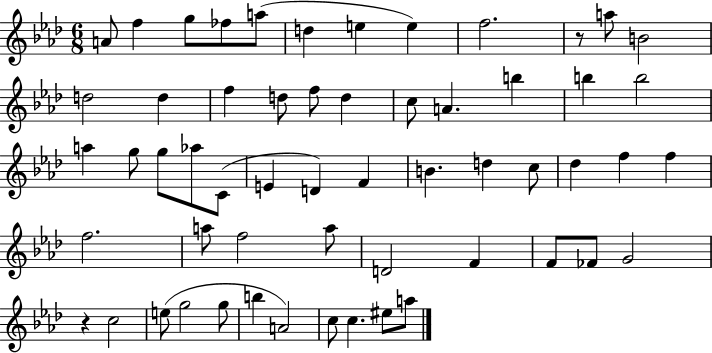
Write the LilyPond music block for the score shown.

{
  \clef treble
  \numericTimeSignature
  \time 6/8
  \key aes \major
  a'8 f''4 g''8 fes''8 a''8( | d''4 e''4 e''4) | f''2. | r8 a''8 b'2 | \break d''2 d''4 | f''4 d''8 f''8 d''4 | c''8 a'4. b''4 | b''4 b''2 | \break a''4 g''8 g''8 aes''8 c'8( | e'4 d'4) f'4 | b'4. d''4 c''8 | des''4 f''4 f''4 | \break f''2. | a''8 f''2 a''8 | d'2 f'4 | f'8 fes'8 g'2 | \break r4 c''2 | e''8( g''2 g''8 | b''4 a'2) | c''8 c''4. eis''8 a''8 | \break \bar "|."
}